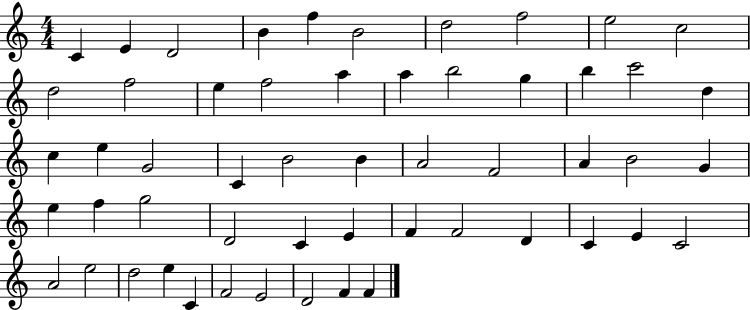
X:1
T:
M:4/4
L:1/8
K:C
C2 E2 D4 | B2 f2 B4 | d4 f4 | e4 c4 |
d4 f4 | e2 f4 a2 | a2 b4 g2 | b2 c'4 d2 |
c2 e2 G4 | C2 B4 B2 | A4 F4 | A2 B4 G2 |
e2 f2 g4 | D4 C2 E2 | F2 F4 D2 | C2 E2 C4 |
A4 e4 | d4 e2 C2 | F4 E4 | D4 F2 F2 |]